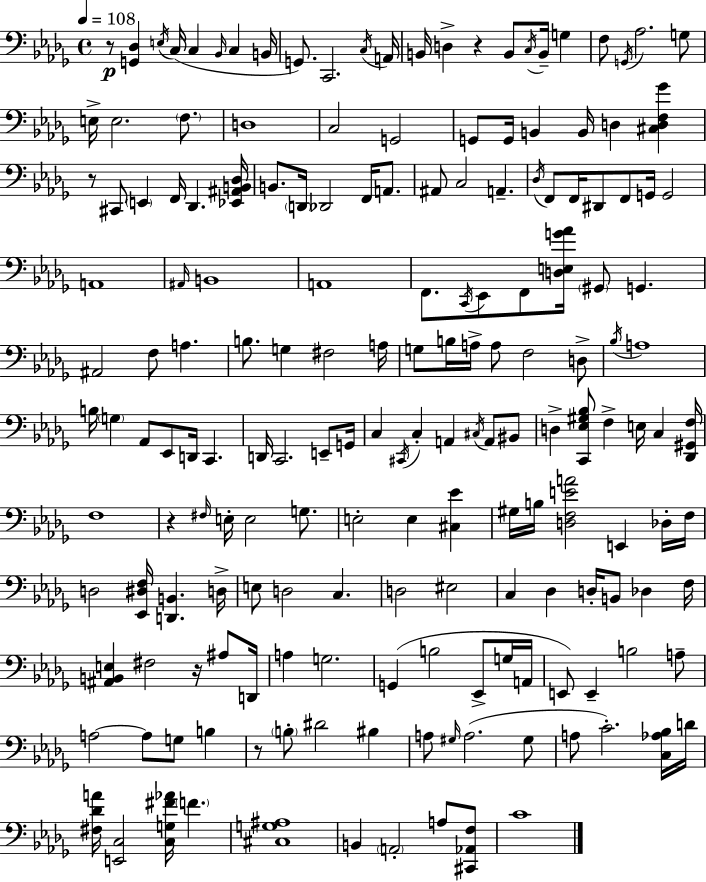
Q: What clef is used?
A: bass